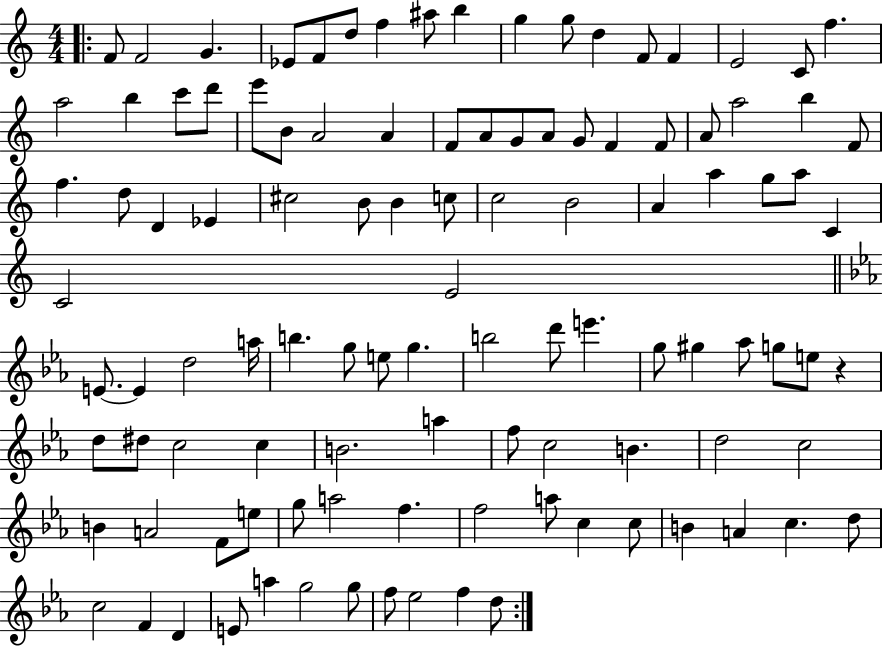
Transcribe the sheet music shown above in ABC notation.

X:1
T:
M:4/4
L:1/8
K:C
|: F F4 G3 | _E F d f2 ^a b2 | g2 g d2 F F2 | E4 C f3 |
a4 b2 c' d' | e' B A4 A2 | F A G A G F2 F | A a4 b2 F |
f3 d D2 _E2 | ^c4 B B2 =c | c4 B4 | A2 a2 g a C2 |
C4 E4 ||
K:Eb
=E3/2- =E2 d4 =a/2 | =b3 g =e g3 | =b4 d' =e'3 | g ^g2 a =g =e z2 |
d ^d c4 c2 | =B6 =a2 | f c4 =B3 | d4 c4 |
=B2 =A4 F =e | g =a4 f3 | f4 =a c2 c | =B2 =A2 c3 d |
c4 F2 D2 | =E =a2 g4 g | f e4 f2 d :|